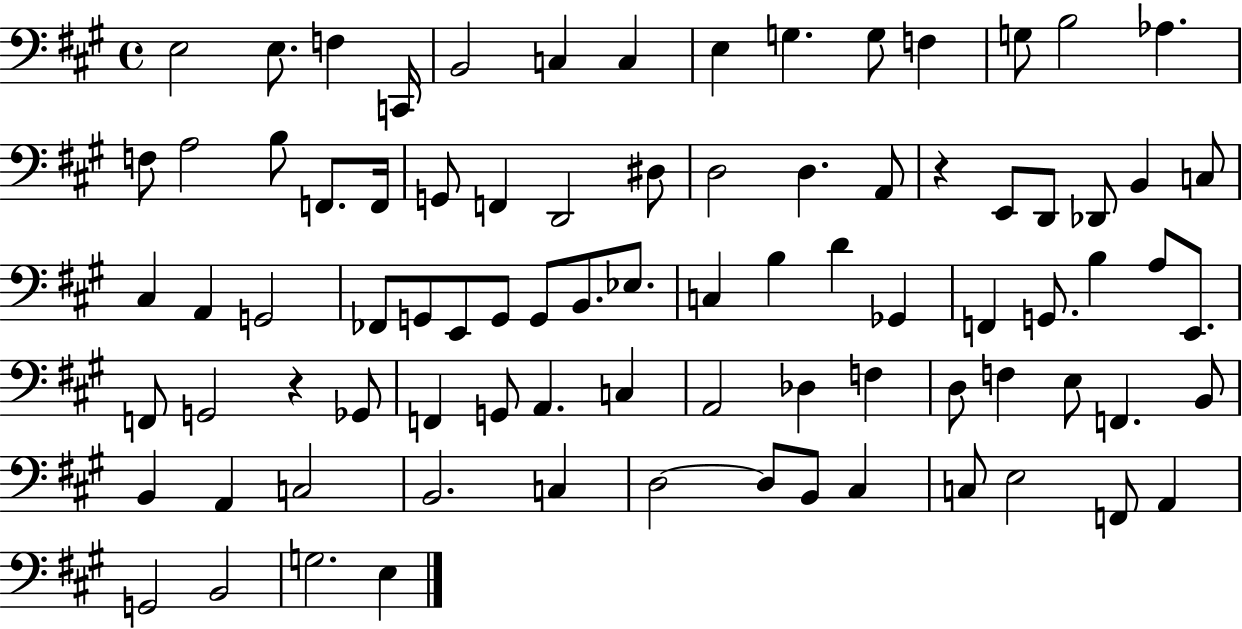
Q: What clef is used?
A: bass